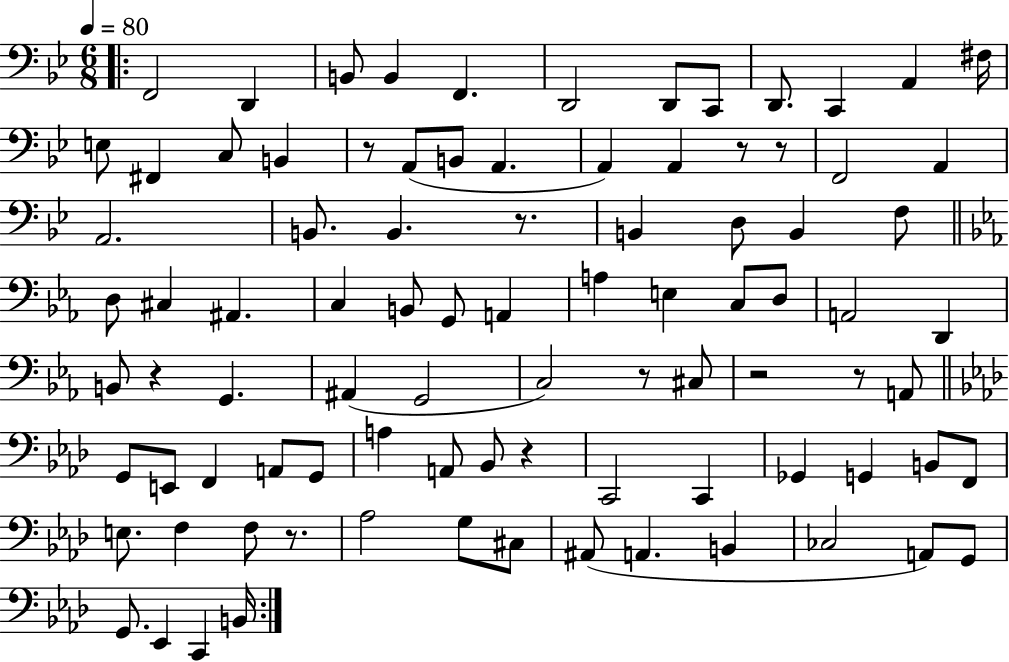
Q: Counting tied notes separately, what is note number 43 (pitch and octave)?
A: D2